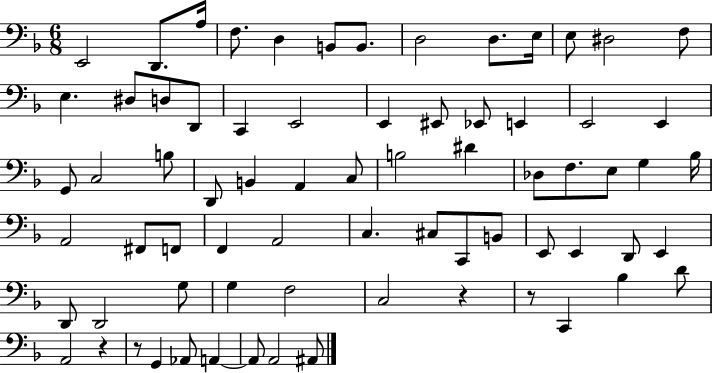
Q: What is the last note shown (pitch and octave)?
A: A#2